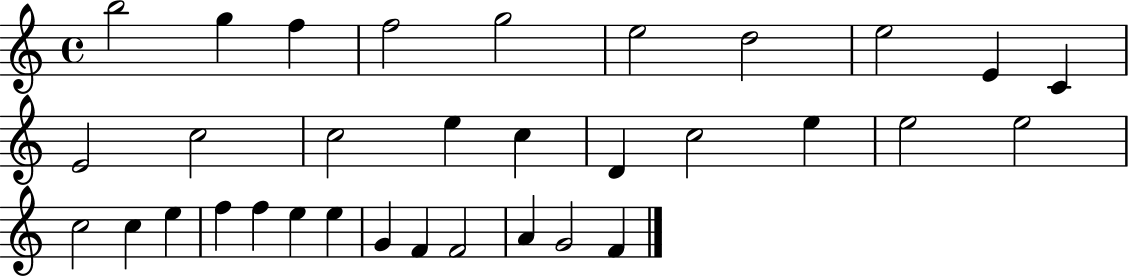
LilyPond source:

{
  \clef treble
  \time 4/4
  \defaultTimeSignature
  \key c \major
  b''2 g''4 f''4 | f''2 g''2 | e''2 d''2 | e''2 e'4 c'4 | \break e'2 c''2 | c''2 e''4 c''4 | d'4 c''2 e''4 | e''2 e''2 | \break c''2 c''4 e''4 | f''4 f''4 e''4 e''4 | g'4 f'4 f'2 | a'4 g'2 f'4 | \break \bar "|."
}